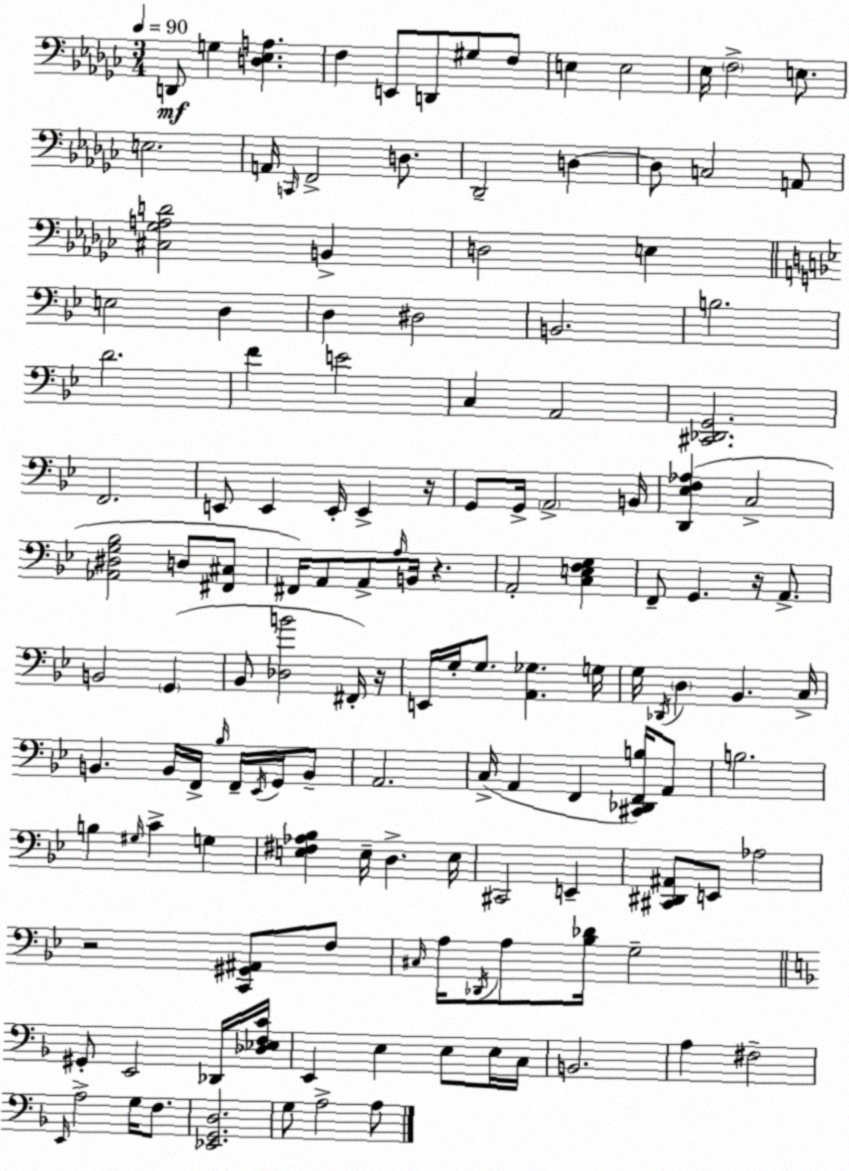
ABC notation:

X:1
T:
M:3/4
L:1/8
Q:1/4=90
K:Ebm clef=bass
!mf!=D,, =G,2 [=D,E,=A,]3 | F,2 =E,, =D,, ^G, F, | =E,2 =E,4 | E,/2 !accent!F,4 =E,3/2 |
=E,6 | =A,,/2 {=C,,/2} !accent!F,,4 =D,3/2 | !tenuto!D,,4 =D,2- | =D, =C,4 =A,, |
[^C,G,=A,=D]4 !accent!=B,,2 | =D,4 =E,2 ||
K:Bb clef=bass
=E,4 D,2 | D,2 ^D,4 | =B,,6 | =B,6 |
D6 | F2 =E4 | C,2 A,,4 | [^C,,_D,,G,,]6 |
F,,6 | =E,, =E,,2 .=E,,/2 !accent!=E,,2 z/2 | G,, !accent!G,,/2 !accent!A,,4 =B,,/2 | ([D,,E,F,_A,]2 !accent!C,4 |
[_A,,^D,G,B,]4 =D, [^F,,^C,] | ^F,,/2) A,, !accent!A,, {A,/2} =B,,/2 z3 | .A,,4 [C,=E,F,G,]2 | !tenuto!F,, G,,3 z/2 !accent!A,,3/2 |
=B,,4 (G,,2 | B,, [_D,=B]4 .^F,,/2) z/2 | =E,,/2 .G,/2 G,3/2 [A,,_G,]3 =G,/2 | G,/2 {/_D,,/2} =D,2 B,,3 !accent!C,/2 |
=B,,3 =B,,/2 !accent!F,,/2 {_B,/2} !tenuto!F,,/2 {/E,,/2} G,,/2 !tenuto!=B,, | A,,6 | (!accent!C,/2 A,,2 F,,2 [^C,,_D,,F,,=B,]/2) A,, | =B,6 |
=B,2 {^G,/2} !accent!C2 =G,2 | [=E,^F,_A,B,]2 !tenuto!=E,/2 !accent!D,3 =E,/2 | ^C,,4 !tenuto!=E,,2 | [^C,,^D,,^A,,] =E,, _A,4 |
z4 [C,,^G,,^A,,] F, | {^C,/2} A,/2 {/_D,,/2} A, [B,_D]/2 !tenuto!G,4 ||
K:F clef=bass
.^G,, E,,4 _D,,/2 [_D,_E,F,C]/2 | E,,2 E,2 E, E,/2 C,/2 | =B,,6 | A,2 !tenuto!^F,4 |
{E,,/2} !accent!A,4 G,/2 F,3/2 | [_E,,G,,D,]6 | G, !accent!A,4 A, |]